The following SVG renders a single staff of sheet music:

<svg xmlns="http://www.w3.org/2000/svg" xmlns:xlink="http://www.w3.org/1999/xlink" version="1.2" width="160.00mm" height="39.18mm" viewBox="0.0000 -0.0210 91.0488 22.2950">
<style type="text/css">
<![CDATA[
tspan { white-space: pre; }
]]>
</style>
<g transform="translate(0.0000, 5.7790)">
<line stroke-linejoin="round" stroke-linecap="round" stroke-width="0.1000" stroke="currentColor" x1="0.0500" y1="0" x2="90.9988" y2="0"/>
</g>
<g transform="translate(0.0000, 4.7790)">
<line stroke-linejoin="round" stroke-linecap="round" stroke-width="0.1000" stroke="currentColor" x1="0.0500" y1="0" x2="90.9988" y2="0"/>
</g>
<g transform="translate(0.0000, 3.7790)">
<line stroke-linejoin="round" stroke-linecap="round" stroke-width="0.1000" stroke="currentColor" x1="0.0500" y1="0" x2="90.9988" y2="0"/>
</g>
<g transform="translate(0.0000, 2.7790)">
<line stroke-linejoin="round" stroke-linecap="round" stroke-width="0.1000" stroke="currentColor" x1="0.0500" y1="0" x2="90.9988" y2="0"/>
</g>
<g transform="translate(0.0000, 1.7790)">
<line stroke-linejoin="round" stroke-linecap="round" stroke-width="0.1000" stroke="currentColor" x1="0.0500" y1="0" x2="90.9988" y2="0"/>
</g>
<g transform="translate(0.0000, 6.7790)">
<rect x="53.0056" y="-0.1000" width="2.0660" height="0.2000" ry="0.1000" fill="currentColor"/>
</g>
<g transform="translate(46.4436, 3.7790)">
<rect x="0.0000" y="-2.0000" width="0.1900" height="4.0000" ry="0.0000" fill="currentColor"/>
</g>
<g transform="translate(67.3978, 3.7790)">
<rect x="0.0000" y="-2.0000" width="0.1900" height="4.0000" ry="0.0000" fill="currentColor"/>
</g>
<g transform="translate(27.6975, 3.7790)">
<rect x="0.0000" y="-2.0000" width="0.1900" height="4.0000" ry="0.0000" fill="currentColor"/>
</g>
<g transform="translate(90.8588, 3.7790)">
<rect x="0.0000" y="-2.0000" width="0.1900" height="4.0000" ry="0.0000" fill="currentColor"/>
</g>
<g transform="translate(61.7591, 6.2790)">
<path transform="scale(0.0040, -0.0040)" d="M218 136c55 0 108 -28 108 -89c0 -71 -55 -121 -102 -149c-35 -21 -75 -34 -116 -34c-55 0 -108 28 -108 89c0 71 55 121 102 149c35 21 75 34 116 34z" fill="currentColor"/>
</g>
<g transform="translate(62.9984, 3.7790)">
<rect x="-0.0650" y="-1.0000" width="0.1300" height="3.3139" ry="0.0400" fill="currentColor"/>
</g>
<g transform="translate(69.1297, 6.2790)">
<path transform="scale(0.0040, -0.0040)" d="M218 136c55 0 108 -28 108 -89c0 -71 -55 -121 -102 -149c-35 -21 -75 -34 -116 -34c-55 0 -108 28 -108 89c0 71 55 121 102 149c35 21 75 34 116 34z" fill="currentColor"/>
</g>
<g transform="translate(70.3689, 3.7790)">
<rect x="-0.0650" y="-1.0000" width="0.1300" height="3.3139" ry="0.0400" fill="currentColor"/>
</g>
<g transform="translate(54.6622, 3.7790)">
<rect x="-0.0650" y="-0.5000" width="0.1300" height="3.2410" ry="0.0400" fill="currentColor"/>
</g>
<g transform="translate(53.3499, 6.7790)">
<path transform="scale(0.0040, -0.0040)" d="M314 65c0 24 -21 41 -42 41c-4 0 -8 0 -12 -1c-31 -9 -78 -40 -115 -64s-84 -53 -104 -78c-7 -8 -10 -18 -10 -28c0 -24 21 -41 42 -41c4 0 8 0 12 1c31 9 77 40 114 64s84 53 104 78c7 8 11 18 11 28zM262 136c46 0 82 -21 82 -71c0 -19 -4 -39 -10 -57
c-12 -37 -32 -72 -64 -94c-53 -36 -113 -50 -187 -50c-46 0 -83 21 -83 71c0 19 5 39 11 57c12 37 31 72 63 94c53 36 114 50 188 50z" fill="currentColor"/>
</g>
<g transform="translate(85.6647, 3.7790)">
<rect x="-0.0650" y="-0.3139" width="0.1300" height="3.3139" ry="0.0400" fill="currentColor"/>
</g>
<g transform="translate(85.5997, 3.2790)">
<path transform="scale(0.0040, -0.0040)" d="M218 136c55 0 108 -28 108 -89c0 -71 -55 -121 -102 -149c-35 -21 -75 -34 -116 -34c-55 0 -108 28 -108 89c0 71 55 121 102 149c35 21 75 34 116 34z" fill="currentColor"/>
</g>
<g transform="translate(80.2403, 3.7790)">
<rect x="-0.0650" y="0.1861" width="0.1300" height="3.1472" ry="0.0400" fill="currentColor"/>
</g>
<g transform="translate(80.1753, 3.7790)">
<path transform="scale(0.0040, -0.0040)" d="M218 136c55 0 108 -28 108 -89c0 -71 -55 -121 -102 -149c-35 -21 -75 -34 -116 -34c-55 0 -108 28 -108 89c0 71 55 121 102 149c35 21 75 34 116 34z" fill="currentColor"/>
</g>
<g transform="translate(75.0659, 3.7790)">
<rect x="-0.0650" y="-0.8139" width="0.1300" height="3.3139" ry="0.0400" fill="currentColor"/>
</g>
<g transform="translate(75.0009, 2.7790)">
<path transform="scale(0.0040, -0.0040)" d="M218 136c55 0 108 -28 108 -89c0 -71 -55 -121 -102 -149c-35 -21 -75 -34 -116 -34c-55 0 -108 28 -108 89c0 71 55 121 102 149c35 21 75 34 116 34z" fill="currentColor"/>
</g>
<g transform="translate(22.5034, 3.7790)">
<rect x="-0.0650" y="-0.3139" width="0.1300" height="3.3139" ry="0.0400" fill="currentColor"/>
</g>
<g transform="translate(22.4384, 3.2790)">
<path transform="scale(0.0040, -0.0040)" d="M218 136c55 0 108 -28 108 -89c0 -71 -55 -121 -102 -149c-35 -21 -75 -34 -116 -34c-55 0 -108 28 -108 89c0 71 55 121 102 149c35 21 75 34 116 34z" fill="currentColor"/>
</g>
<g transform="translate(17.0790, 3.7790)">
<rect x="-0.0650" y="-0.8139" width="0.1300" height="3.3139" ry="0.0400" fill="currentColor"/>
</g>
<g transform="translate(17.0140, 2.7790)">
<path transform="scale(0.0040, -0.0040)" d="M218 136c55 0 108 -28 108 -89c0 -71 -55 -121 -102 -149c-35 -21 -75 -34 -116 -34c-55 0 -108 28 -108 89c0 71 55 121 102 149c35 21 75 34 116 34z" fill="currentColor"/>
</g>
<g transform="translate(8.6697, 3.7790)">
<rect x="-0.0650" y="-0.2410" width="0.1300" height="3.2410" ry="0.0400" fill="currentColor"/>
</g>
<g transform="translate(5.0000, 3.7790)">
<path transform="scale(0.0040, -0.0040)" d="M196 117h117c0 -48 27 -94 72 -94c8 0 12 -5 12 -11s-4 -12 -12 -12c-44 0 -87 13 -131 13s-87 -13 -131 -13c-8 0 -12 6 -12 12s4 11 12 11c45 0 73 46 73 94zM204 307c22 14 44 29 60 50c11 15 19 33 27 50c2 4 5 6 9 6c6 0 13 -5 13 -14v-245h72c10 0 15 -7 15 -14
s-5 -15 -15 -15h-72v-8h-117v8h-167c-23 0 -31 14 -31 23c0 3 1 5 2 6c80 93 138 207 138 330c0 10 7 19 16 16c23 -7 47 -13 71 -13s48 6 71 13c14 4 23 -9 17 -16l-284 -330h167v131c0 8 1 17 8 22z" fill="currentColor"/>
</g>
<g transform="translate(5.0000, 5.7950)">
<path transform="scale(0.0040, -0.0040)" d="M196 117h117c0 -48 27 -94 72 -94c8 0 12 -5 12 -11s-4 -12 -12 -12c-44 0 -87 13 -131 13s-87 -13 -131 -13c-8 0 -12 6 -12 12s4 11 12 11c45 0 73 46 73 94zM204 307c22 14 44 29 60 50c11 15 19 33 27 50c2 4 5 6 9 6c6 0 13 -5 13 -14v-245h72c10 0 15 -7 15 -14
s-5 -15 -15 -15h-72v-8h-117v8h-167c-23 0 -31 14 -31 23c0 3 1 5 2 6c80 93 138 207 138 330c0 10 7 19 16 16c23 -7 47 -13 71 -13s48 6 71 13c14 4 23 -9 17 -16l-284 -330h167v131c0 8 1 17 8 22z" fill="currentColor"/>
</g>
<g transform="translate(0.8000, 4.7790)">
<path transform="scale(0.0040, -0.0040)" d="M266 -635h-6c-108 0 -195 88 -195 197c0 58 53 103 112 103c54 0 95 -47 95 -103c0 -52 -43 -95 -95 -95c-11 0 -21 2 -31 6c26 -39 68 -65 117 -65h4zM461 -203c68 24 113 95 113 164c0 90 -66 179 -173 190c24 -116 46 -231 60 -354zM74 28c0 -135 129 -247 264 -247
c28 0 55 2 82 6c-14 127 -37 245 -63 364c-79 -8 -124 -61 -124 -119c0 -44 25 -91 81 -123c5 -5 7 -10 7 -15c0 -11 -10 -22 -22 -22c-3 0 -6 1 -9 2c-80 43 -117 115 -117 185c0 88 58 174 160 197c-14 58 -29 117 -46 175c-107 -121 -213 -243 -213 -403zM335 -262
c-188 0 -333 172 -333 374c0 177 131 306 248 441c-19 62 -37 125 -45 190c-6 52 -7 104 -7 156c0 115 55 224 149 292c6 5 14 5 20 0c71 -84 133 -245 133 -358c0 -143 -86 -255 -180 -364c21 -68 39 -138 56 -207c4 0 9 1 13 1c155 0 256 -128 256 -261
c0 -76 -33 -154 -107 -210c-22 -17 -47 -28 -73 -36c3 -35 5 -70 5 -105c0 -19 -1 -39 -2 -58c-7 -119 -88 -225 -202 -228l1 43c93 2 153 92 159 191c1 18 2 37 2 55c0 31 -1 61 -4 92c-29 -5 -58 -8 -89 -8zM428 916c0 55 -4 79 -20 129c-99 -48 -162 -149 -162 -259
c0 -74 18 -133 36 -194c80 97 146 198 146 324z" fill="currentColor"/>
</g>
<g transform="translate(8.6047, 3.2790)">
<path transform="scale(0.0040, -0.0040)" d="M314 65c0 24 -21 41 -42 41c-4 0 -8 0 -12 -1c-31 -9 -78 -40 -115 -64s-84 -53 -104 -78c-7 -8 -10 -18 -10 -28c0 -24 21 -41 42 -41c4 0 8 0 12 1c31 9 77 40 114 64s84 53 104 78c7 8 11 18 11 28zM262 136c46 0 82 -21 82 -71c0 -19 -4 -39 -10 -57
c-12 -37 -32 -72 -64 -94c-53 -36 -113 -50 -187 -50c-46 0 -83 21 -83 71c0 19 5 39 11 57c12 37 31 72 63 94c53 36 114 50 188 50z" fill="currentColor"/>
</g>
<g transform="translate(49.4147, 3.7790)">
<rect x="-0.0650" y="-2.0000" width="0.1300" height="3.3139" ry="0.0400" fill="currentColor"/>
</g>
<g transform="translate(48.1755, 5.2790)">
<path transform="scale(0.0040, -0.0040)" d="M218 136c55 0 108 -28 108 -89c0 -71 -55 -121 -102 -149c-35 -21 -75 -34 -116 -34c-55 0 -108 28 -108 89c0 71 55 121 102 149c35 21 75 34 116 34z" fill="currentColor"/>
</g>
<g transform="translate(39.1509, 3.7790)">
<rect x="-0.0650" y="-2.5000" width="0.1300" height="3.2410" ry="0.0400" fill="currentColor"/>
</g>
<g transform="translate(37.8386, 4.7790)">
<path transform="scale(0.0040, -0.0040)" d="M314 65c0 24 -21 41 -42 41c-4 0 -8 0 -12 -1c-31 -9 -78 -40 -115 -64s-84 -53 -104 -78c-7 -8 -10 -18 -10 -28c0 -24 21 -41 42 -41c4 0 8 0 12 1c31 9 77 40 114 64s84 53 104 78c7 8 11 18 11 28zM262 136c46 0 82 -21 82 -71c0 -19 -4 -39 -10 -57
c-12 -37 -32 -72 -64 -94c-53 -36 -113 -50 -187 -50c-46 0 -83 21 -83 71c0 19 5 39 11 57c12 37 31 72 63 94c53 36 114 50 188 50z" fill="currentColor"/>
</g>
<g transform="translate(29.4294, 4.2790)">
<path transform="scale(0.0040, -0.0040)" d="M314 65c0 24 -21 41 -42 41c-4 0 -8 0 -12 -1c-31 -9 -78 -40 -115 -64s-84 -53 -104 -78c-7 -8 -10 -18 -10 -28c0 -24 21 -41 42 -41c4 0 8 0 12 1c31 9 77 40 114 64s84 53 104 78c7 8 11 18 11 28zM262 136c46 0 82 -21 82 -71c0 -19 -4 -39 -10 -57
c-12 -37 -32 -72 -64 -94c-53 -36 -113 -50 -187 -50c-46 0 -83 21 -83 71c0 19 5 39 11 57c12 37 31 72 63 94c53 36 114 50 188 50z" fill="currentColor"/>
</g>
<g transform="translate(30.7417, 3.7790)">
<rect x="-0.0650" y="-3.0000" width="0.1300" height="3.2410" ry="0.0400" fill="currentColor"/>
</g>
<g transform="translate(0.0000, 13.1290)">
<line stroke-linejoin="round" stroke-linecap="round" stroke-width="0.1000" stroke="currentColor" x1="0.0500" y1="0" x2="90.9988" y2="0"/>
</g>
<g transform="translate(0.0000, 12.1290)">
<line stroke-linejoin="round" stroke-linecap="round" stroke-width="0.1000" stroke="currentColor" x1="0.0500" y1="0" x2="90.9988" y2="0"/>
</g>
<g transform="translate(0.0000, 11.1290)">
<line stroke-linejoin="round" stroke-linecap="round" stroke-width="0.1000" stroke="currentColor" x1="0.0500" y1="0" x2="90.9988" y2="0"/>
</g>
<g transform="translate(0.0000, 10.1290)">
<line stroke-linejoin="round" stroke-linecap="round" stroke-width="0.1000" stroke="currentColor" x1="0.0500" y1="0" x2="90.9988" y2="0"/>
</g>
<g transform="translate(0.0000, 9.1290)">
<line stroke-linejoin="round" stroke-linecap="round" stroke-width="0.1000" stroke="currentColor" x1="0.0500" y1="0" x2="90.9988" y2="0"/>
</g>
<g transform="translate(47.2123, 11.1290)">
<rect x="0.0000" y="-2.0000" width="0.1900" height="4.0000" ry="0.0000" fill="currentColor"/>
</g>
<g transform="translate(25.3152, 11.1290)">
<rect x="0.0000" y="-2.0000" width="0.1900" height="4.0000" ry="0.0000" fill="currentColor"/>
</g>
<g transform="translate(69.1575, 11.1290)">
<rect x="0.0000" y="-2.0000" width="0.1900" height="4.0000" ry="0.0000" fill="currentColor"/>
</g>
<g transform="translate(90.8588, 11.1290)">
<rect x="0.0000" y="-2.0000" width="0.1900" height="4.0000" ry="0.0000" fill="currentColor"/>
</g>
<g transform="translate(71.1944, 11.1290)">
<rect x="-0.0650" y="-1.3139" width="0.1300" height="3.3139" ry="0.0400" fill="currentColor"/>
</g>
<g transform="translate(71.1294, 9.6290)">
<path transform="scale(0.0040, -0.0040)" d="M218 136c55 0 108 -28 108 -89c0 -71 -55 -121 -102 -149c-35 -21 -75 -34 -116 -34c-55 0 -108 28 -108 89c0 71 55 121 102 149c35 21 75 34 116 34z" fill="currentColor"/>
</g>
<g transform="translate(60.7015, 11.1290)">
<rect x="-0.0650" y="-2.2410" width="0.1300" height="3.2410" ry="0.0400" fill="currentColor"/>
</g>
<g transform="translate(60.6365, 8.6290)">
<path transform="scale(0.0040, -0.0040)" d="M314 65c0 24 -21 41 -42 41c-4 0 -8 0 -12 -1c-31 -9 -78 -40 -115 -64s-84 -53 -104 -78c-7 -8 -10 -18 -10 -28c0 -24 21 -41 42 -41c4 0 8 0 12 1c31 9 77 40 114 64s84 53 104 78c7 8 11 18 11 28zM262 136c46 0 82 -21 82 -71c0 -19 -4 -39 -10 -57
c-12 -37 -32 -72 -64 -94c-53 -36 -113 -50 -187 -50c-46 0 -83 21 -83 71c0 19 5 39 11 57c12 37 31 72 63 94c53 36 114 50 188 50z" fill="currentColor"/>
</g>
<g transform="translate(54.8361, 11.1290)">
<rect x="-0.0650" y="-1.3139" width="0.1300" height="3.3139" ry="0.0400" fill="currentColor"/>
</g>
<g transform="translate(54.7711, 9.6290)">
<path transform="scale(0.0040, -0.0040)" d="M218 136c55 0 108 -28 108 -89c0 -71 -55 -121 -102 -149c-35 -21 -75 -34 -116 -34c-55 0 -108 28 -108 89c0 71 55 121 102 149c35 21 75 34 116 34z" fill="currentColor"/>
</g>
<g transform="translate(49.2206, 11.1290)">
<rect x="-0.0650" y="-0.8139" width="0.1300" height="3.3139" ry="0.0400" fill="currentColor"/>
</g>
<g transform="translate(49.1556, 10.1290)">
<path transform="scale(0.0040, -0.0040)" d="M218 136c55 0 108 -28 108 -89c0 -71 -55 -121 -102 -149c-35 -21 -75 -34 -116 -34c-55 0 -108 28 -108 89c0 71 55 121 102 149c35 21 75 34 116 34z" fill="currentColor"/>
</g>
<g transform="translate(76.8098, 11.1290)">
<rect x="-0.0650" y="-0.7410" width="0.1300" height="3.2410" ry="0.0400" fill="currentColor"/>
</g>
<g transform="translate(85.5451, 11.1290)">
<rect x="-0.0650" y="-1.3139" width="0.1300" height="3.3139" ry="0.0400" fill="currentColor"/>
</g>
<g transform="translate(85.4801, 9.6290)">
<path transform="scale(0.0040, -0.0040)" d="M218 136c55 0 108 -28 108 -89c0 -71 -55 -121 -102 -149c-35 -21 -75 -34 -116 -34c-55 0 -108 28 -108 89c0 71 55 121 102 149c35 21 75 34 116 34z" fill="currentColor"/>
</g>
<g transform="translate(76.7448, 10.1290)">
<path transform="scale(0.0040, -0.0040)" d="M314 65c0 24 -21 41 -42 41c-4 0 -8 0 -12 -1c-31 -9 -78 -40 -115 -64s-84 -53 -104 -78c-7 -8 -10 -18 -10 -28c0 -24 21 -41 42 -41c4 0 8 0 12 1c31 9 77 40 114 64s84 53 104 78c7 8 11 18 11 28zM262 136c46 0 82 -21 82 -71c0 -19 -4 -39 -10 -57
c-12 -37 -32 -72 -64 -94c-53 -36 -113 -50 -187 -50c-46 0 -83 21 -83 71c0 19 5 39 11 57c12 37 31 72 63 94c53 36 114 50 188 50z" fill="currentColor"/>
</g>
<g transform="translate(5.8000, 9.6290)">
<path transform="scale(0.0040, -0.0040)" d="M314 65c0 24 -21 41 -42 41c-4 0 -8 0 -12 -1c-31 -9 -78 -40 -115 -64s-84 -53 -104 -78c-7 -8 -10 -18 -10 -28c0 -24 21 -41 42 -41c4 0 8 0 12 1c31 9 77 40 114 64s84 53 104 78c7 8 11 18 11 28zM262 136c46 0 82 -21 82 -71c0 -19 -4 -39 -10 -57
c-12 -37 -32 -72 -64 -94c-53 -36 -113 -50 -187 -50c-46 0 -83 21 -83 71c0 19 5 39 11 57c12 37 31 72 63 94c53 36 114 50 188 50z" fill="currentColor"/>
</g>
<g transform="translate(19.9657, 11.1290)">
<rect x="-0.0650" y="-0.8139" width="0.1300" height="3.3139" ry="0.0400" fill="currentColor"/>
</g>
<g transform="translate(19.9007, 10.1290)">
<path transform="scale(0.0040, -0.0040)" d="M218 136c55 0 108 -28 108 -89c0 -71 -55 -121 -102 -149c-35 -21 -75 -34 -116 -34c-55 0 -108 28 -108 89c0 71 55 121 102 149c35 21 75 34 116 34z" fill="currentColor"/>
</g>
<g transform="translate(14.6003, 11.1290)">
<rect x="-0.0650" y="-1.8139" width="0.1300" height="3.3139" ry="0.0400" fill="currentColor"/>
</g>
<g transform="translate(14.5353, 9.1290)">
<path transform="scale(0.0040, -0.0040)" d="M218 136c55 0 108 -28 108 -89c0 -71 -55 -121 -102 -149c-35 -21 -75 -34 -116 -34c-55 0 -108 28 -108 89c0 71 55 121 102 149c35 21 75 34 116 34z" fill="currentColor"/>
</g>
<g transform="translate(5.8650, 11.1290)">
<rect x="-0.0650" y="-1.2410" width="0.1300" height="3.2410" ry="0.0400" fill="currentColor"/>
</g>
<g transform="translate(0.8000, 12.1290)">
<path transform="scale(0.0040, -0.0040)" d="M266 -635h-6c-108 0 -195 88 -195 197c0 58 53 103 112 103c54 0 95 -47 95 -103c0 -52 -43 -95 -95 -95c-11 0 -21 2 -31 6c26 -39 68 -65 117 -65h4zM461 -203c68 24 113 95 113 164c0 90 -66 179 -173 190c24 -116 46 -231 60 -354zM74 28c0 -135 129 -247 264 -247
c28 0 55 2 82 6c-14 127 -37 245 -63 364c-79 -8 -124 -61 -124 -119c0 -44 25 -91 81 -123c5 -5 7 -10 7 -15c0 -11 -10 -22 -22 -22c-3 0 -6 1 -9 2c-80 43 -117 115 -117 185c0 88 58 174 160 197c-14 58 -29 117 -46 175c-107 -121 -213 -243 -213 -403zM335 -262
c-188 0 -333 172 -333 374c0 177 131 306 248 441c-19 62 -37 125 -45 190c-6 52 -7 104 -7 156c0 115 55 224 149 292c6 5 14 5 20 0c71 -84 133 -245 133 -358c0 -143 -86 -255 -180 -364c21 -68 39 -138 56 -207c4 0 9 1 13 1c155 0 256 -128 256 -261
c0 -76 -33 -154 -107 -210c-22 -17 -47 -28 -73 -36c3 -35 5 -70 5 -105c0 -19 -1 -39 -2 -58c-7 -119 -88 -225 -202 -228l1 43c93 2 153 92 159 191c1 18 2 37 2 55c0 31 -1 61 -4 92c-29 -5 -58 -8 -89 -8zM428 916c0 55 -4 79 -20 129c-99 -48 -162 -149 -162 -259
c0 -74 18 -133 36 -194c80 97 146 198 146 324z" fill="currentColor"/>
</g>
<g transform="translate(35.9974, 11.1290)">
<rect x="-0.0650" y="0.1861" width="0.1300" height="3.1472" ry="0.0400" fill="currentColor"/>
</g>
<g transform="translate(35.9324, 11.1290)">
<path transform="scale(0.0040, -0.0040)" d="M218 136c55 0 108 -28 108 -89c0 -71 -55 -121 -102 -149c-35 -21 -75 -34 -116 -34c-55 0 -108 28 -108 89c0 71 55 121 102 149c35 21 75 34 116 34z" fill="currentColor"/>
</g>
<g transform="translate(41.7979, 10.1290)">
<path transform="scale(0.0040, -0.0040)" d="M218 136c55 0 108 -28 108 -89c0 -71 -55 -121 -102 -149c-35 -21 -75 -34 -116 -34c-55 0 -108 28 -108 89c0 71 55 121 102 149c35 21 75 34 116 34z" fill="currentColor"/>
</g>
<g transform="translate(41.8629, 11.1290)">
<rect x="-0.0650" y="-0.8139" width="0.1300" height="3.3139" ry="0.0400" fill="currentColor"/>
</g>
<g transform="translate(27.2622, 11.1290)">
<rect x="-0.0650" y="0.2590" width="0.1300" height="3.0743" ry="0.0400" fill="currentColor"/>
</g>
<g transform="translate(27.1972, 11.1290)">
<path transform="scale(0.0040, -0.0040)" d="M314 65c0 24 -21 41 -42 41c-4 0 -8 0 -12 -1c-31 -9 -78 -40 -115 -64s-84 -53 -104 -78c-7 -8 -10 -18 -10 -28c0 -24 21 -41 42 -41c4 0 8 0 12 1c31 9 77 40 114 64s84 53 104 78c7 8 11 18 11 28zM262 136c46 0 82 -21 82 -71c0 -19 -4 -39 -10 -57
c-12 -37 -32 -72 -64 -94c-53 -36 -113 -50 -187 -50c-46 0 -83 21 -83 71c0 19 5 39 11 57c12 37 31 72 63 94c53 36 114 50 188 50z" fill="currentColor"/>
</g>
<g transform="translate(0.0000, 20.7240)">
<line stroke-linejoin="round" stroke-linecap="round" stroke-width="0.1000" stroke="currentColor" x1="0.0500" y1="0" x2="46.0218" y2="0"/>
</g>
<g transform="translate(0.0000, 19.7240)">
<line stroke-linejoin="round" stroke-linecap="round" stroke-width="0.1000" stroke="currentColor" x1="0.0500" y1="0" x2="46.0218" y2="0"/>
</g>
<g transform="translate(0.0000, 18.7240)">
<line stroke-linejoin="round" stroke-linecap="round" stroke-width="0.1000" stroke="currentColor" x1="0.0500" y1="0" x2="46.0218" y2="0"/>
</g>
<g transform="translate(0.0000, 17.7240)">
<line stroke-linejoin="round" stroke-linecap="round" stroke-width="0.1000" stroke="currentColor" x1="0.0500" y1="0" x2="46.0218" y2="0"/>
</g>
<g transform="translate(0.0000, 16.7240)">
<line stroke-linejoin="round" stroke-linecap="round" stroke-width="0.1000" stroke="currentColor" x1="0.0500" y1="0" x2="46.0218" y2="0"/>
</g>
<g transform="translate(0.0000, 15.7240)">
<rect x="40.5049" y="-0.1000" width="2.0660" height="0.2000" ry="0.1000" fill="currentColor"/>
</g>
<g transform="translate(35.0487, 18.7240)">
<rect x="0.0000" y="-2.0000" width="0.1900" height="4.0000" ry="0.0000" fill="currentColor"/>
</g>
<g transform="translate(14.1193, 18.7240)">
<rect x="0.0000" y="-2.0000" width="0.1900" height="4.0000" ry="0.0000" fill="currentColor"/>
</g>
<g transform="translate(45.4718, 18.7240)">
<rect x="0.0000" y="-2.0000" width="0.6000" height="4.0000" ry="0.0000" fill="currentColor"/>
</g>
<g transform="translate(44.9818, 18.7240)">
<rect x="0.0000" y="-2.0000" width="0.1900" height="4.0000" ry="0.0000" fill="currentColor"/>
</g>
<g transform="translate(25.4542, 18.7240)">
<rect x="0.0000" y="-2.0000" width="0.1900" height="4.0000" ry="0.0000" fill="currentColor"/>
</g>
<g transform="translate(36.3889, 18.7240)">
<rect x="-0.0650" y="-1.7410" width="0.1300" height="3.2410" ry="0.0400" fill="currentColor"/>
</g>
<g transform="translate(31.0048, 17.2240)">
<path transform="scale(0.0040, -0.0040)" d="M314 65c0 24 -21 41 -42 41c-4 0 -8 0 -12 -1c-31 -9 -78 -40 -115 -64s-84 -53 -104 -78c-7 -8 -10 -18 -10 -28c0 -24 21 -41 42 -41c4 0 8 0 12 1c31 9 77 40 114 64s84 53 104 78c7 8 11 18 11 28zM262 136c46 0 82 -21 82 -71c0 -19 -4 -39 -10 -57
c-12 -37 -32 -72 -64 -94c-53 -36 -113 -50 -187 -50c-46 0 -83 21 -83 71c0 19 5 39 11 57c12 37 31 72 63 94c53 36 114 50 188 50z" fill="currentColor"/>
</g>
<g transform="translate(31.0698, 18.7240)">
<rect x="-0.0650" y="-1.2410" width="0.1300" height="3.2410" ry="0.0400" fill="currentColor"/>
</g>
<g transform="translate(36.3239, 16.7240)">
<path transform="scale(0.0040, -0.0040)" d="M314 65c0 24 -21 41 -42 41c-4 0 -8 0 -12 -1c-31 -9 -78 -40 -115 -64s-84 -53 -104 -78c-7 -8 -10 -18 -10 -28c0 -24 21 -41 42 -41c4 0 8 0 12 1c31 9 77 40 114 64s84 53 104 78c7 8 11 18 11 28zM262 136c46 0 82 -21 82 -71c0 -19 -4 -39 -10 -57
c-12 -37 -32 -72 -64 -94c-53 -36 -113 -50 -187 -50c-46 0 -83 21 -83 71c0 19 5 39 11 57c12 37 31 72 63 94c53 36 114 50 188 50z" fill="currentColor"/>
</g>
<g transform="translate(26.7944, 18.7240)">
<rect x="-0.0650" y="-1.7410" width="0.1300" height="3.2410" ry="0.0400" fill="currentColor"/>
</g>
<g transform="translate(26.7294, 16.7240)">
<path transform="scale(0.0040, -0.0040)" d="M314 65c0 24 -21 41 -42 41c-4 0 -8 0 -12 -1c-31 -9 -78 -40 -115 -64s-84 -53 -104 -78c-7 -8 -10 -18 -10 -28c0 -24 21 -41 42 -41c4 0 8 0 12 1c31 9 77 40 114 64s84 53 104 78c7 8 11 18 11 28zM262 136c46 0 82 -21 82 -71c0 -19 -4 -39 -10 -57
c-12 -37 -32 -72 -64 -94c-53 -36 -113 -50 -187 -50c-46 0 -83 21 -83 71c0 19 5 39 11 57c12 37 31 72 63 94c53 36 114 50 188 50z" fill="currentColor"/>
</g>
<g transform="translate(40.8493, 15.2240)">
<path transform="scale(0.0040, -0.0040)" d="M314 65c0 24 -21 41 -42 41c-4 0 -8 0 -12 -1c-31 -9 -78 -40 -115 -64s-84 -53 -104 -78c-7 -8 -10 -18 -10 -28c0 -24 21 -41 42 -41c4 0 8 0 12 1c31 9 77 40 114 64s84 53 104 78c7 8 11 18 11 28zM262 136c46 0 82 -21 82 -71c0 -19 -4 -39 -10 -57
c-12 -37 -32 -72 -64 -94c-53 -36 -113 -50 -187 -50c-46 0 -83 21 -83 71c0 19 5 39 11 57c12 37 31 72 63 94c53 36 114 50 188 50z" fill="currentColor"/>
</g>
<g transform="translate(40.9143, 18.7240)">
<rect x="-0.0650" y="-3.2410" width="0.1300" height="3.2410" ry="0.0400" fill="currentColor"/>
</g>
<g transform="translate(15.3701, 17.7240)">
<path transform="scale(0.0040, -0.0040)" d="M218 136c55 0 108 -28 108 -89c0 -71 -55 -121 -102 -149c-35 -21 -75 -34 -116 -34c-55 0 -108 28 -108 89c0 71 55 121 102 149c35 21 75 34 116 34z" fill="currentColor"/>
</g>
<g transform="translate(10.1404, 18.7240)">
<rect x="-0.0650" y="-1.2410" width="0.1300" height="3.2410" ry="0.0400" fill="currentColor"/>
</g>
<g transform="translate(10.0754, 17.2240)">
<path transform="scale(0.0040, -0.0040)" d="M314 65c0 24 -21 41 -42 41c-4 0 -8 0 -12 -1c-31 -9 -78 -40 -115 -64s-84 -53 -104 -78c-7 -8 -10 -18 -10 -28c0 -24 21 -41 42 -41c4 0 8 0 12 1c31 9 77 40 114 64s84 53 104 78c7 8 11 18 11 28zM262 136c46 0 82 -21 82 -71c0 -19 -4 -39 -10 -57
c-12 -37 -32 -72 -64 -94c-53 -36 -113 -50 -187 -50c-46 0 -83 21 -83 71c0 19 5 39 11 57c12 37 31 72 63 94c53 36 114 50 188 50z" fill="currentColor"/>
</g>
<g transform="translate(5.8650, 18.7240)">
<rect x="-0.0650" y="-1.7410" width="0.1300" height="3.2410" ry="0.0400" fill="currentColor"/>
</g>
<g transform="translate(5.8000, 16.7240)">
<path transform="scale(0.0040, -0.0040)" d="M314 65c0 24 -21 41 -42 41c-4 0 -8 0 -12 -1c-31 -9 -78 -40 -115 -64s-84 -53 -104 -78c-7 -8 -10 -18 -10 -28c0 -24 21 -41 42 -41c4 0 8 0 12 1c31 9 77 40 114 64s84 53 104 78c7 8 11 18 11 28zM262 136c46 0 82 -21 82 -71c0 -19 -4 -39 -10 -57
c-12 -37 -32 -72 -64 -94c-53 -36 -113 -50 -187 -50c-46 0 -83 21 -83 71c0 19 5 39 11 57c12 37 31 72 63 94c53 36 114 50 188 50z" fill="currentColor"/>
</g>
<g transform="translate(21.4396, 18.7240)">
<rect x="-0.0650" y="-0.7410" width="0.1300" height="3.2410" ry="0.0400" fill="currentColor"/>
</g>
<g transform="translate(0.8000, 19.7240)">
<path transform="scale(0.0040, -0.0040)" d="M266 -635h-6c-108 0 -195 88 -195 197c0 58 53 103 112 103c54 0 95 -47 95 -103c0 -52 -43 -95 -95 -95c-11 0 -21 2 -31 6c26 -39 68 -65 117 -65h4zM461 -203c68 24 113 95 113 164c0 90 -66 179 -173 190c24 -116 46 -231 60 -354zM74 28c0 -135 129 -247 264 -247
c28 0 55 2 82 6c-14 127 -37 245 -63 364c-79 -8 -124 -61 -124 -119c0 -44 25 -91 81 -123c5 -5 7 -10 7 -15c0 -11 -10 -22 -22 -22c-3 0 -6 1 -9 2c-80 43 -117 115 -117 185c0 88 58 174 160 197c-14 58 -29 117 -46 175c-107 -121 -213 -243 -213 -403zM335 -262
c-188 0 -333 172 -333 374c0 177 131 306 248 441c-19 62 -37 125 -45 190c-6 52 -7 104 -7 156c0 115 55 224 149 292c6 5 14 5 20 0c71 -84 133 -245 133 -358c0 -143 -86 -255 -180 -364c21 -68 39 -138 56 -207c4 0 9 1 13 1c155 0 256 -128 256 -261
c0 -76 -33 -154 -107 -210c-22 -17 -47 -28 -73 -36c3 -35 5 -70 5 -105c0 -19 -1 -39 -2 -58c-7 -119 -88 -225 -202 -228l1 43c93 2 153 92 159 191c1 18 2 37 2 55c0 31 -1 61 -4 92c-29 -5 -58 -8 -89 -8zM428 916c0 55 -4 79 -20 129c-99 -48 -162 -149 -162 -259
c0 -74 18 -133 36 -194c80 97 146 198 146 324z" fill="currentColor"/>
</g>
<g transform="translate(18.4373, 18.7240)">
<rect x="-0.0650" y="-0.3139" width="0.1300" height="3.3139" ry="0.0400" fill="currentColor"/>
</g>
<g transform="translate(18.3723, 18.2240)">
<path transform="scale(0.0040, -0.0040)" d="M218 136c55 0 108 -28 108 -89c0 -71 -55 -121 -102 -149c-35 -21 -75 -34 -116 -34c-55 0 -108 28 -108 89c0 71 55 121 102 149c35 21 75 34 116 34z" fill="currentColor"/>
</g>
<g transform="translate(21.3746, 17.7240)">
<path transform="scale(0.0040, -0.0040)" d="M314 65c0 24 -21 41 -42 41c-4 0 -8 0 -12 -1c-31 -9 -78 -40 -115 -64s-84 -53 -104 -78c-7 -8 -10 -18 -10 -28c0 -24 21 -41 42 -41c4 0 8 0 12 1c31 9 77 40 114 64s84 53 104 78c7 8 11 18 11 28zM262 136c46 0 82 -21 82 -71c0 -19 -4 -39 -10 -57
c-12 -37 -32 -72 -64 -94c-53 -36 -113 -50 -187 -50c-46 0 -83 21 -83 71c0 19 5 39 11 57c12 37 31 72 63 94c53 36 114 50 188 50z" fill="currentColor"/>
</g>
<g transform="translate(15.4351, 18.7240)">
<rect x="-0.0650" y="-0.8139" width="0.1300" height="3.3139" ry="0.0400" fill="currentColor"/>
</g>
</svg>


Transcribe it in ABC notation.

X:1
T:
M:4/4
L:1/8
K:C
c4 d2 c2 | A4 G4 | F2 C4 D2 | D2 d2 B2 c2 |
e4 f2 d2 | B4 B2 d2 | d2 e2 g4 | e2 d4 e2 |
f4 e4 | d2 c2 d4 | f4 e4 | f4 b4 |]